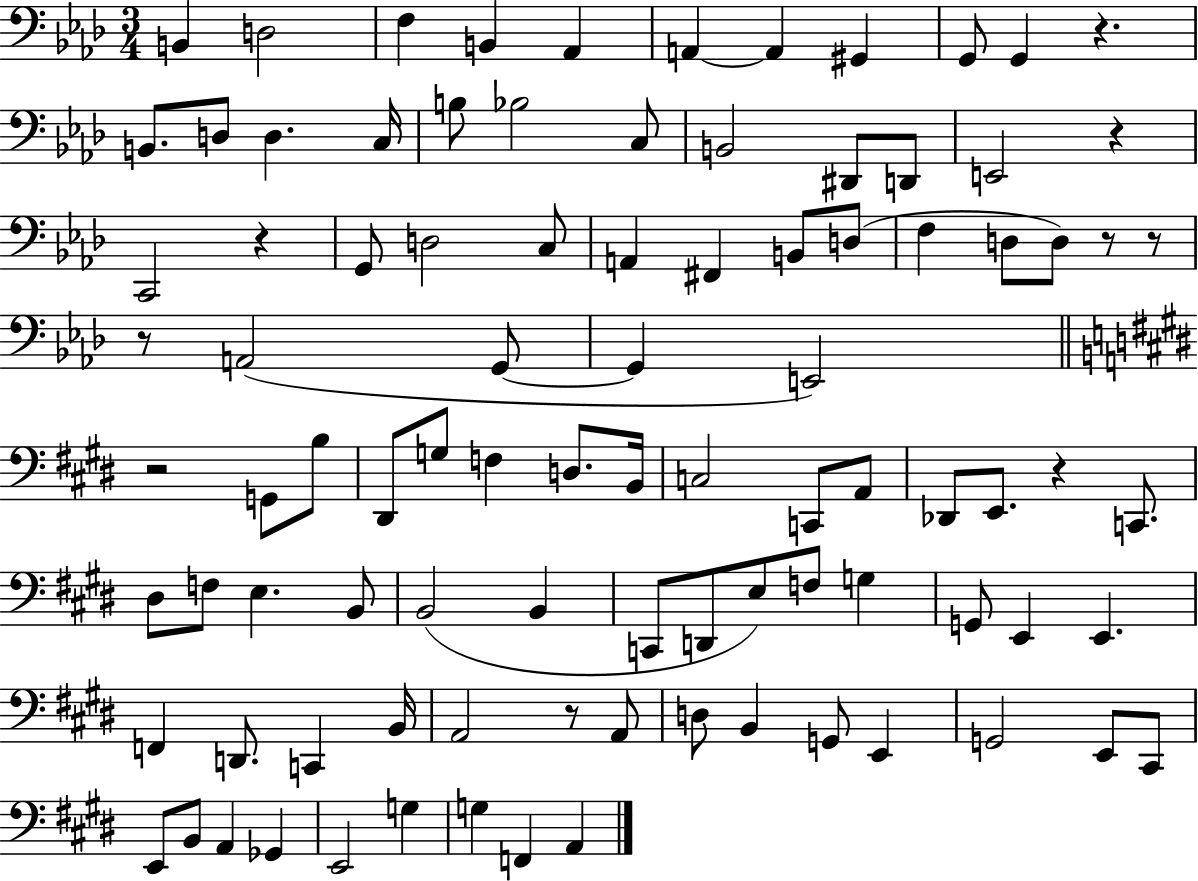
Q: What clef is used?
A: bass